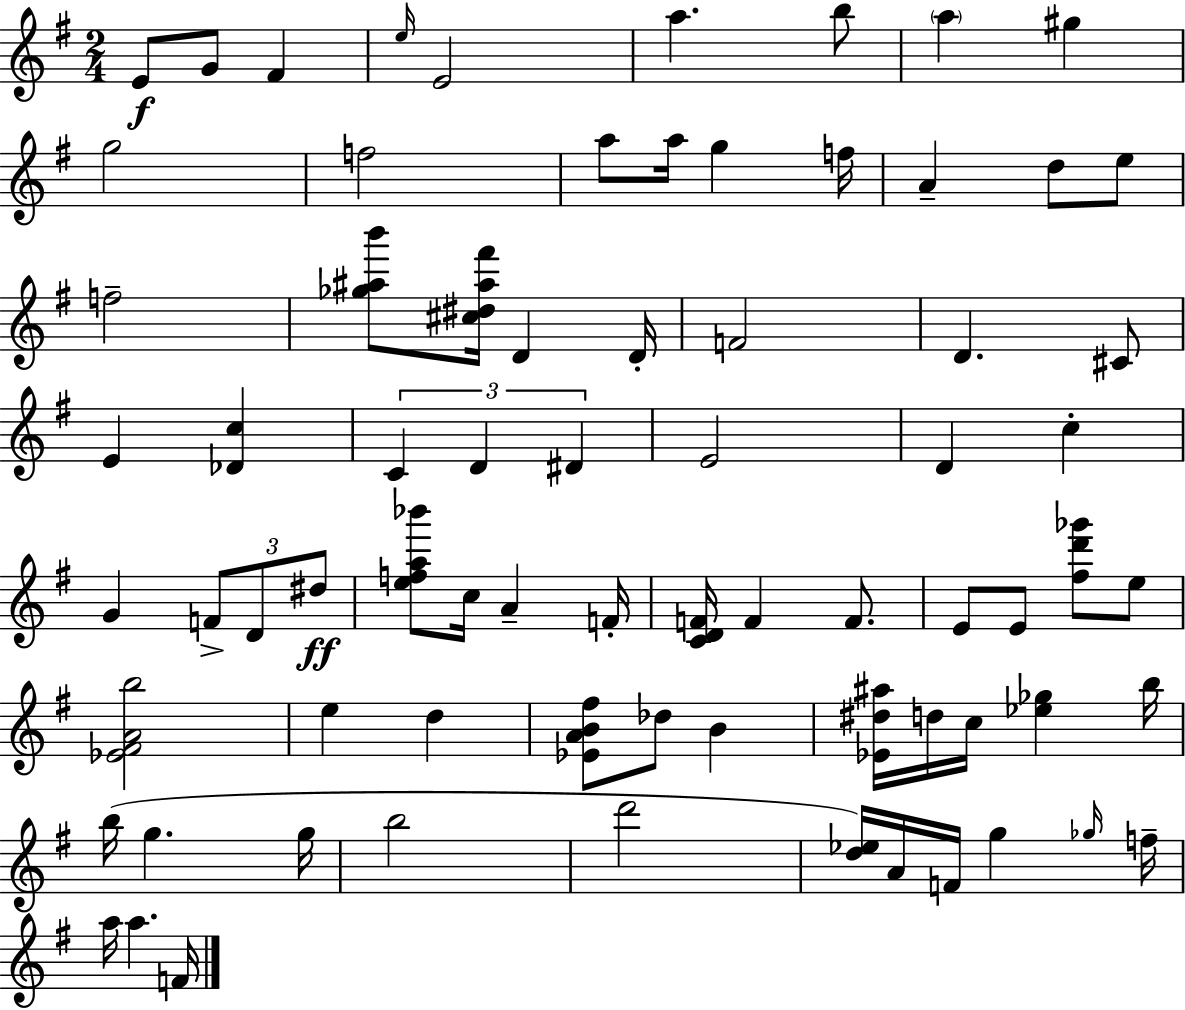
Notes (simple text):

E4/e G4/e F#4/q {E5/s} E4/h A5/q. B5/e A5/q G#5/q G5/h F5/h A5/e A5/s G5/q F5/s A4/q D5/e E5/e F5/h [Gb5,A#5,B6]/e [C#5,D#5,A#5,F#6]/s D4/q D4/s F4/h D4/q. C#4/e E4/q [Db4,C5]/q 3(C4/q D4/q D#4/q) E4/h D4/q C5/q G4/q 3(F4/e D4/e D#5/e) [E5,F5,A5,Bb6]/e C5/s A4/q F4/s [C4,D4,F4]/s F4/q F4/e. E4/e E4/e [F#5,D6,Gb6]/e E5/e [Eb4,F#4,A4,B5]/h E5/q D5/q [Eb4,A4,B4,F#5]/e Db5/e B4/q [Eb4,D#5,A#5]/s D5/s C5/s [Eb5,Gb5]/q B5/s B5/s G5/q. G5/s B5/h D6/h [D5,Eb5]/s A4/s F4/s G5/q {Gb5/s} F5/s A5/s A5/q. F4/s